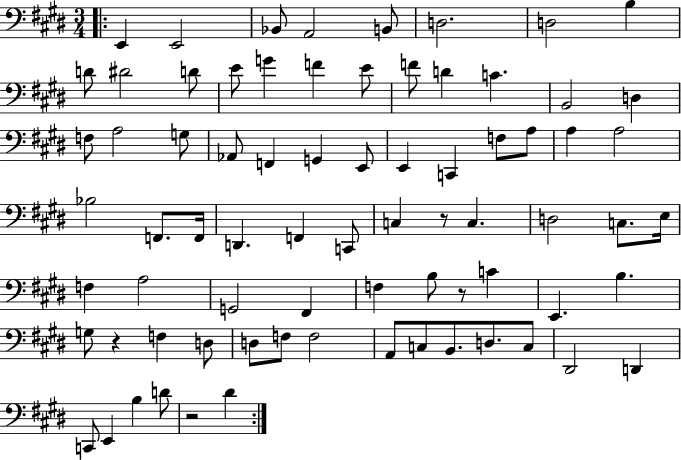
{
  \clef bass
  \numericTimeSignature
  \time 3/4
  \key e \major
  \repeat volta 2 { \bar ".|:" e,4 e,2 | bes,8 a,2 b,8 | d2. | d2 b4 | \break d'8 dis'2 d'8 | e'8 g'4 f'4 e'8 | f'8 d'4 c'4. | b,2 d4 | \break f8 a2 g8 | aes,8 f,4 g,4 e,8 | e,4 c,4 f8 a8 | a4 a2 | \break bes2 f,8. f,16 | d,4. f,4 c,8 | c4 r8 c4. | d2 c8. e16 | \break f4 a2 | g,2 fis,4 | f4 b8 r8 c'4 | e,4. b4. | \break g8 r4 f4 d8 | d8 f8 f2 | a,8 c8 b,8. d8. c8 | dis,2 d,4 | \break c,8 e,4 b4 d'8 | r2 dis'4 | }
}